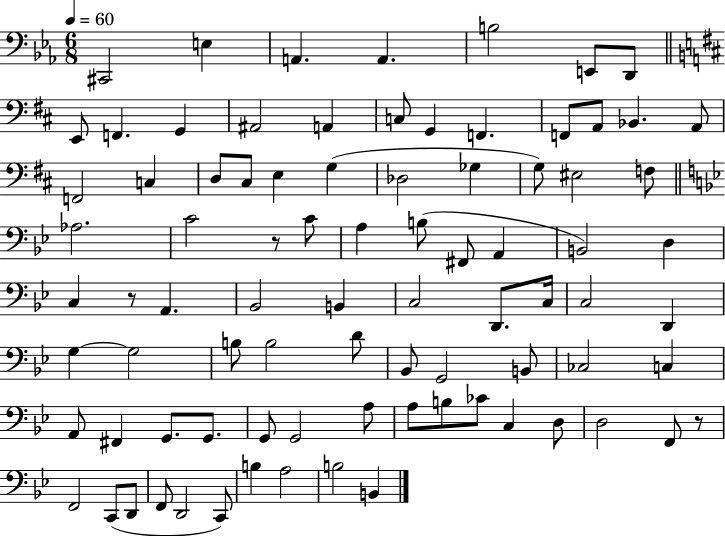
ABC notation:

X:1
T:
M:6/8
L:1/8
Q:1/4=60
K:Eb clef=bass
^C,,4 =E,2 | =A,,3 =A,,3 | =B,4 =E,, D,, ||
K:D clef=bass
E,, =F,,3 G,,2 | ^A,,4 =A,,2 | =C, G,,2 =F,,3 | =F,, A,, _B,,3 A,, |
=F,,4 =C,2 | D, C, E,2 (G,2 | _D,4 _G,2 | G,) ^E,4 =F, ||
K:Gm clef=bass
_A,6 | C4 z C | A,2 (=B, ^F,, A,,2 | =B,,4) D,2 |
C,2 z A,,3 | B,,4 =B,,2 | C,4 D,,3/2 C,/2 | C,4 D,,2 |
G,2- G,4 | =B, =B,4 D | B,, G,,4 =B,, | _C,4 =C,2 |
A,, ^F,,2 G,,3/2 G,,3/2 | G,, G,,4 A, | A, =B, _C =C,2 D, | D,4 F,, z |
F,,4 (C,, D,, | F,, D,,4 C,,) | =B,2 A,4 | =B,4 =B,,2 |]